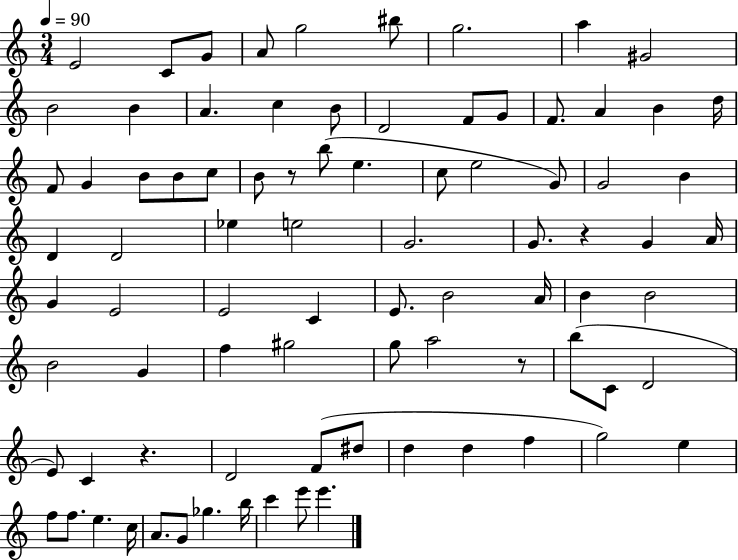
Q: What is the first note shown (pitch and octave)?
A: E4